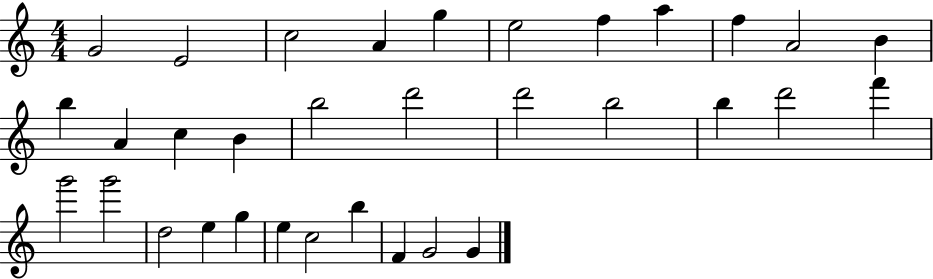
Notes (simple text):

G4/h E4/h C5/h A4/q G5/q E5/h F5/q A5/q F5/q A4/h B4/q B5/q A4/q C5/q B4/q B5/h D6/h D6/h B5/h B5/q D6/h F6/q G6/h G6/h D5/h E5/q G5/q E5/q C5/h B5/q F4/q G4/h G4/q